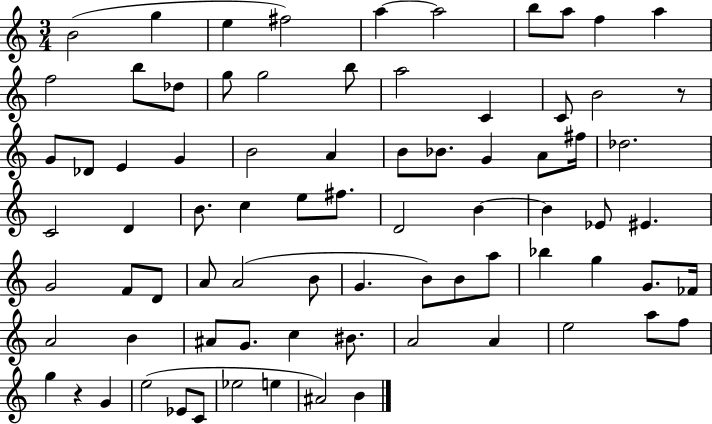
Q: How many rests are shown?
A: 2